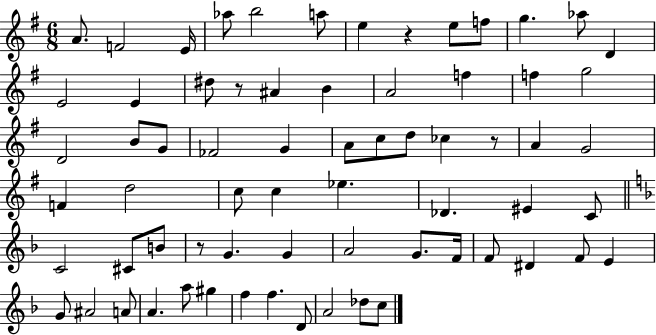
A4/e. F4/h E4/s Ab5/e B5/h A5/e E5/q R/q E5/e F5/e G5/q. Ab5/e D4/q E4/h E4/q D#5/e R/e A#4/q B4/q A4/h F5/q F5/q G5/h D4/h B4/e G4/e Fb4/h G4/q A4/e C5/e D5/e Cb5/q R/e A4/q G4/h F4/q D5/h C5/e C5/q Eb5/q. Db4/q. E#4/q C4/e C4/h C#4/e B4/e R/e G4/q. G4/q A4/h G4/e. F4/s F4/e D#4/q F4/e E4/q G4/e A#4/h A4/e A4/q. A5/e G#5/q F5/q F5/q. D4/e A4/h Db5/e C5/e